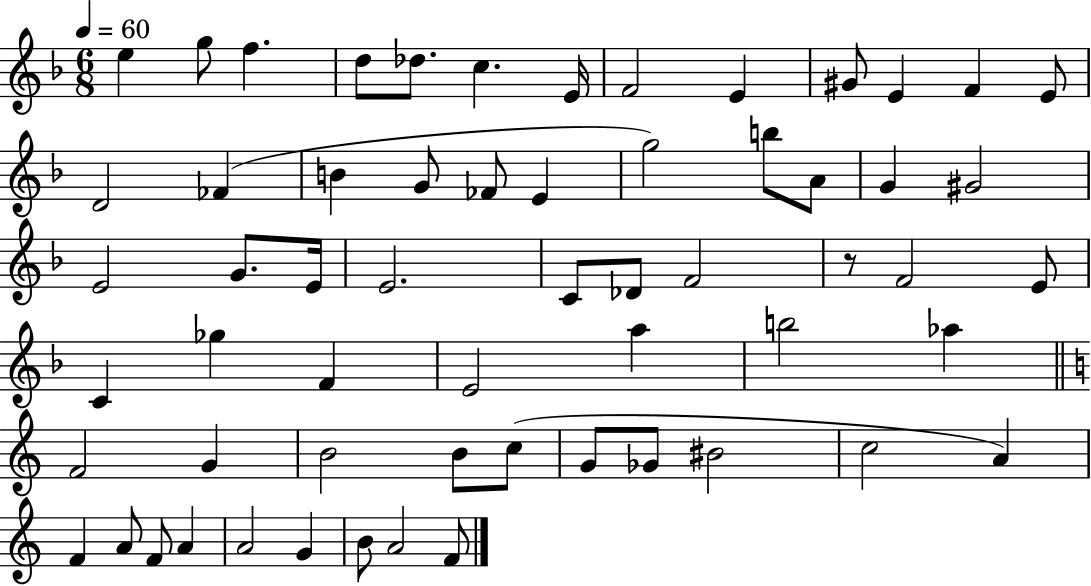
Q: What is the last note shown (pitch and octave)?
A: F4